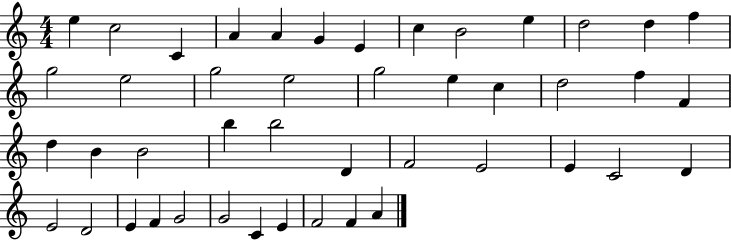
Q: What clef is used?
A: treble